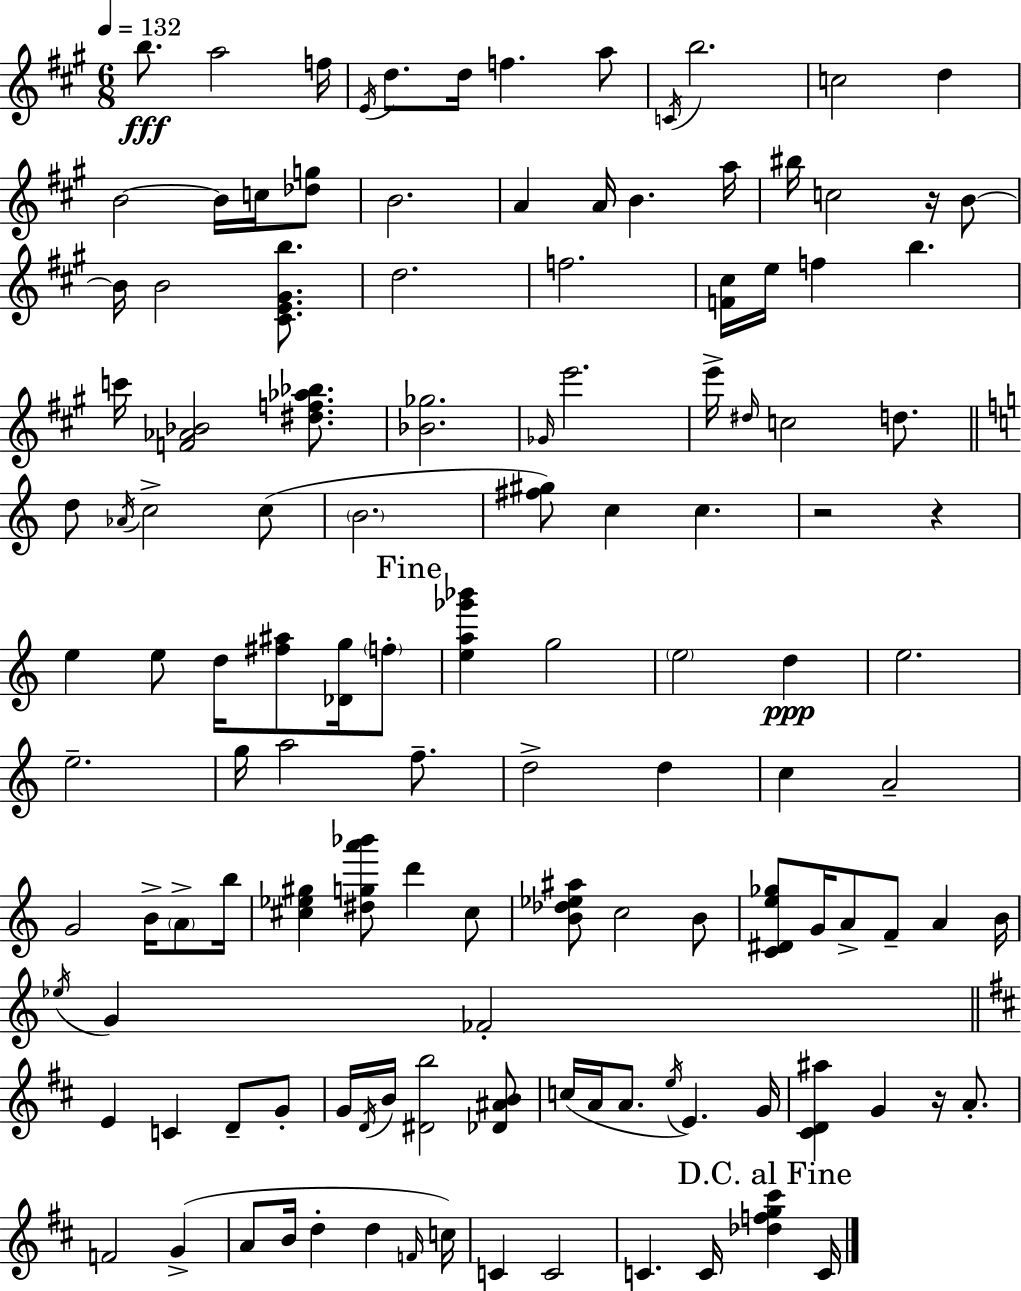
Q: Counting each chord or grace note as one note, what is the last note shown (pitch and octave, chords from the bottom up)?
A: C4